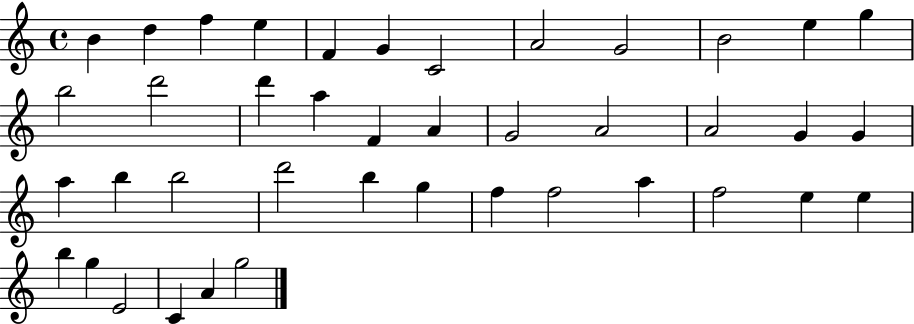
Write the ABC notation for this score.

X:1
T:
M:C
L:1/8
K:C
B2 d2 f2 e2 | F2 G2 C4 | A4 G4 | B4 e2 g2 |
b4 d'4 | d'2 a2 F2 A2 | G4 A4 | A4 G2 G2 |
a2 b2 b4 | d'4 b2 g2 | f2 f4 a2 | f4 e2 e2 |
b2 g2 E4 | C2 A2 g4 |]